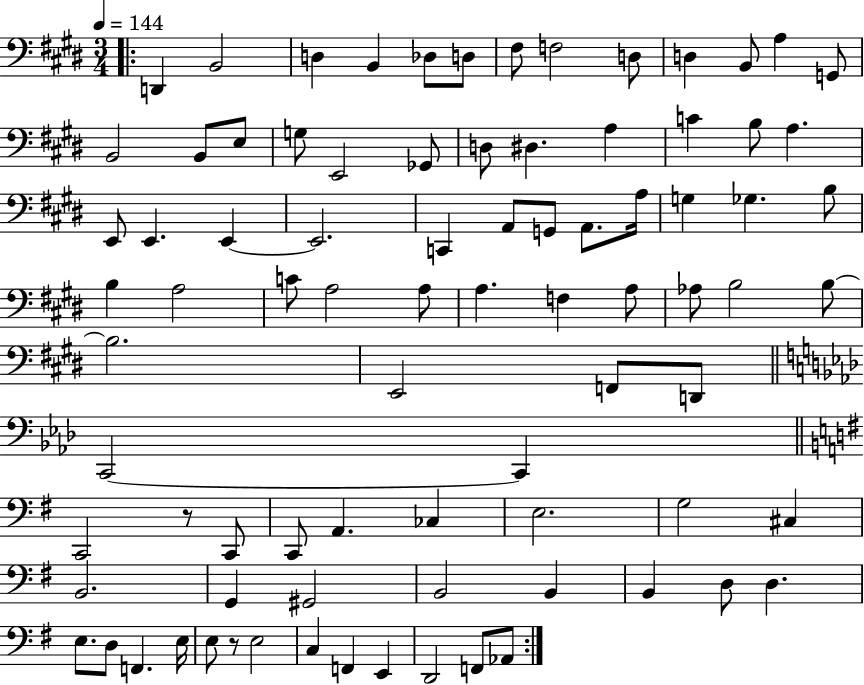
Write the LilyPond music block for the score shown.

{
  \clef bass
  \numericTimeSignature
  \time 3/4
  \key e \major
  \tempo 4 = 144
  \repeat volta 2 { \bar ".|:" d,4 b,2 | d4 b,4 des8 d8 | fis8 f2 d8 | d4 b,8 a4 g,8 | \break b,2 b,8 e8 | g8 e,2 ges,8 | d8 dis4. a4 | c'4 b8 a4. | \break e,8 e,4. e,4~ | e,2. | c,4 a,8 g,8 a,8. a16 | g4 ges4. b8 | \break b4 a2 | c'8 a2 a8 | a4. f4 a8 | aes8 b2 b8~ | \break b2. | e,2 f,8 d,8 | \bar "||" \break \key aes \major c,2~ c,4 | \bar "||" \break \key g \major c,2 r8 c,8 | c,8 a,4. ces4 | e2. | g2 cis4 | \break b,2. | g,4 gis,2 | b,2 b,4 | b,4 d8 d4. | \break e8. d8 f,4. e16 | e8 r8 e2 | c4 f,4 e,4 | d,2 f,8 aes,8 | \break }
}